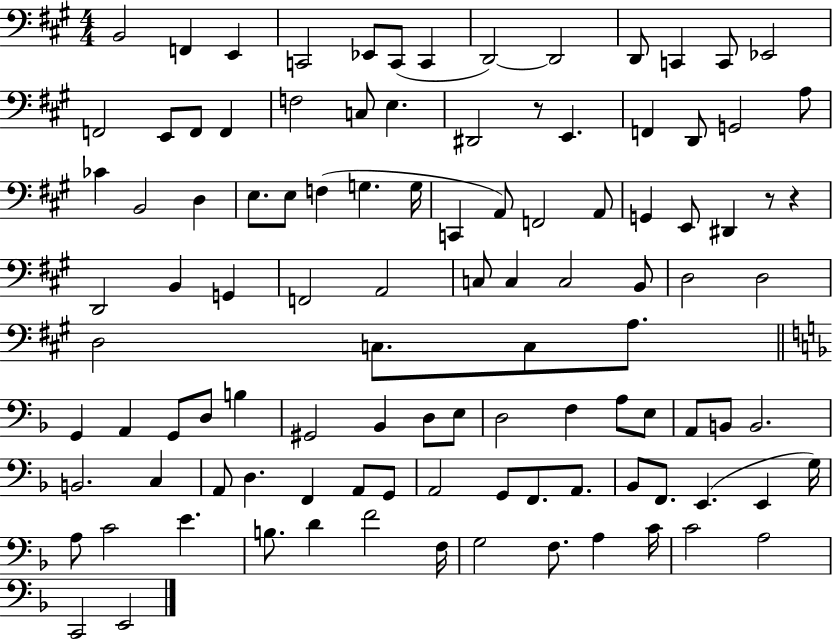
X:1
T:
M:4/4
L:1/8
K:A clef=bass
B,,4 =F,,2 E,,2 | =C,,4 _E,, (=C,, =C,,2 | D,,4-) D,,4 | D,, =C,,2 =C,, _E,,4 |
=F,,4 E,, =F,, =F,,2 | =F,4 =C, E,3 | ^D,,4 z E,,3 | =F,,2 D,, =G,,4 A, |
_C2 B,,4 D,2 | E,3/2 E, (=F,2 =G,3 =G,/2 | =C,,2 A,,) =F,,4 A,, | =G,,2 E,, ^D,,2 z z2 |
D,,4 B,,2 =G,,2 | =F,,4 A,,4 | =C, =C,2 =C,4 B,, | D,4 D,4 |
D,4 =C,3/2 =C, A,3/2 ||
K:Dm clef=bass
G,,2 A,,2 G,, D, =B,2 | ^G,,4 B,,2 D, E, | D,4 F,2 A, E, | A,, =B,, =B,,6 |
=B,,6 C,2 | A,, D,3 F,,2 A,, G,, | A,,4 G,, F,,3/2 A,,3/2 | B,, F,,3/2 (E,,3 E,,2 G,/2) |
A, C4 E3 | =B,3/2 D2 F4 F,/2 | G,4 F,3/2 A,2 C/2 | C4 A,4 |
C,,4 E,,4 |]